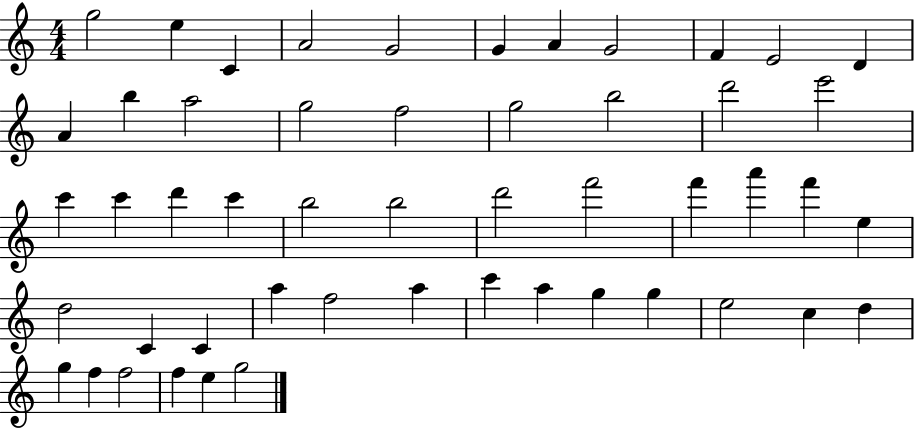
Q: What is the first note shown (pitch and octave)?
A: G5